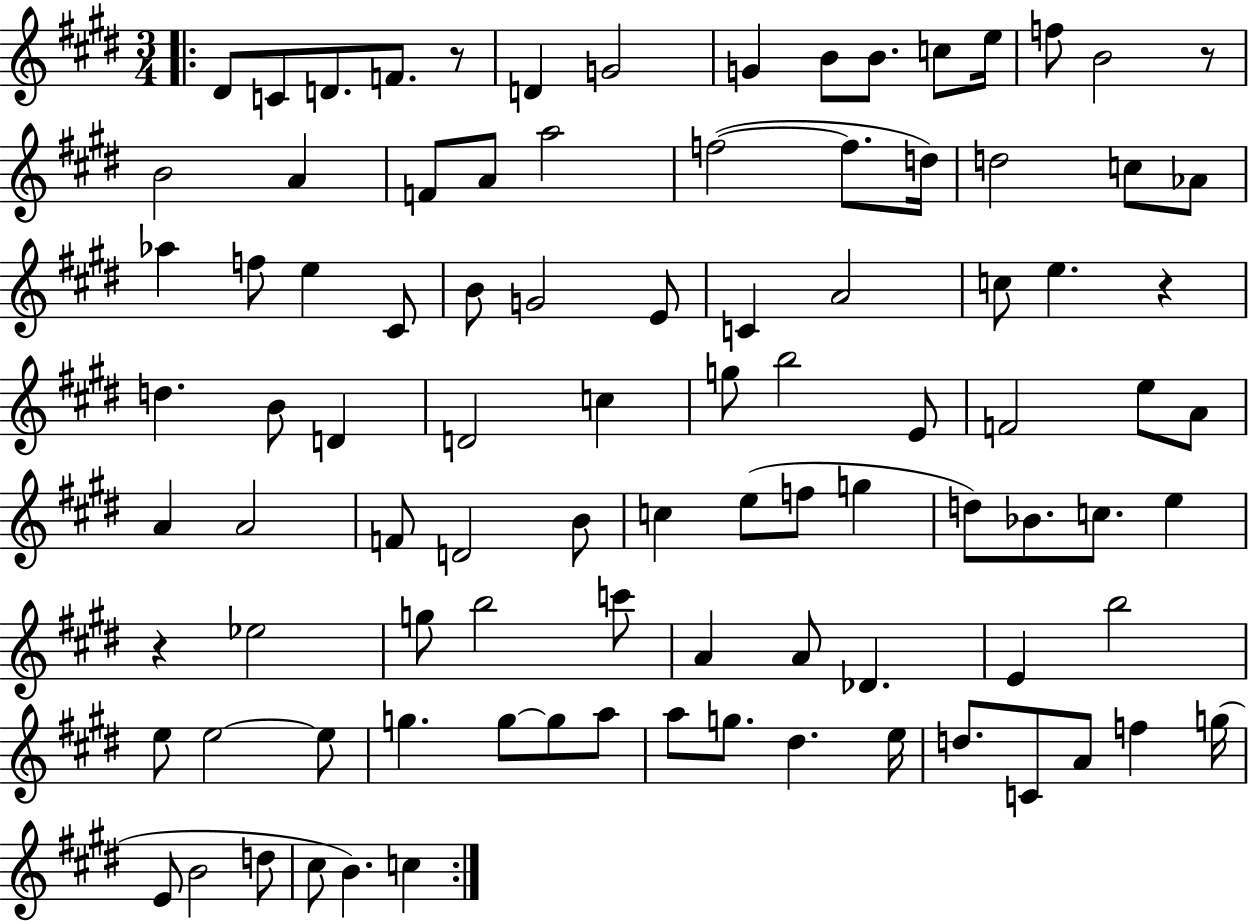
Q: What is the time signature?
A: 3/4